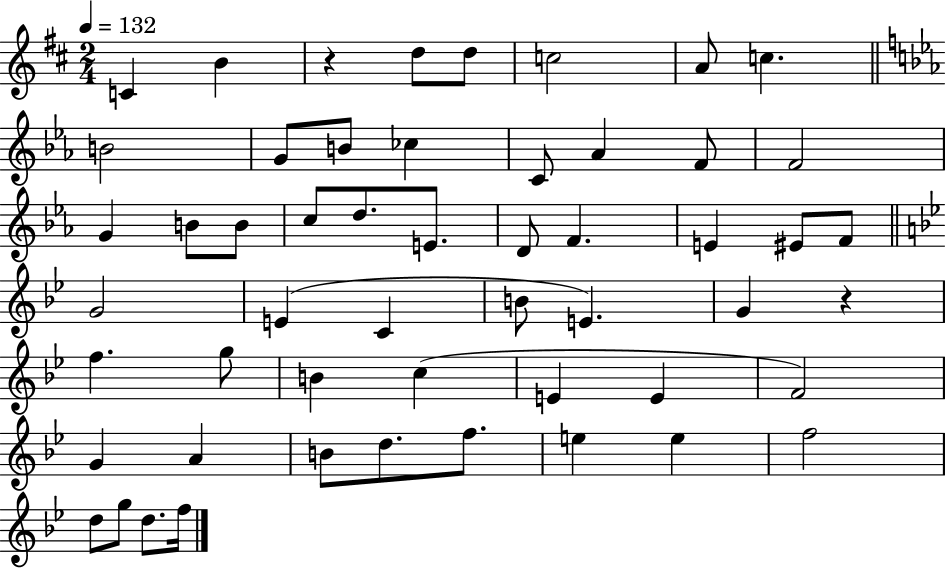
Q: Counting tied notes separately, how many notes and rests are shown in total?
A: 53